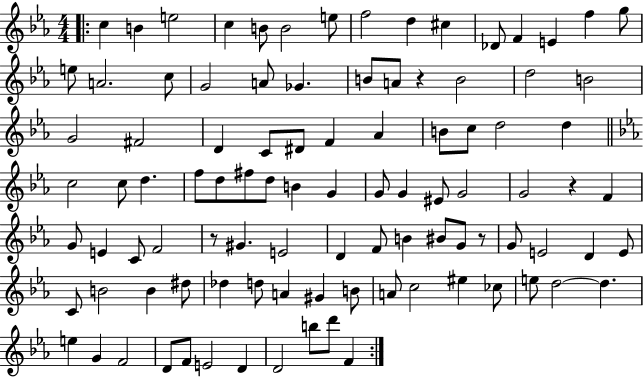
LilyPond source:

{
  \clef treble
  \numericTimeSignature
  \time 4/4
  \key ees \major
  \repeat volta 2 { \bar ".|:" c''4 b'4 e''2 | c''4 b'8 b'2 e''8 | f''2 d''4 cis''4 | des'8 f'4 e'4 f''4 g''8 | \break e''8 a'2. c''8 | g'2 a'8 ges'4. | b'8 a'8 r4 b'2 | d''2 b'2 | \break g'2 fis'2 | d'4 c'8 dis'8 f'4 aes'4 | b'8 c''8 d''2 d''4 | \bar "||" \break \key ees \major c''2 c''8 d''4. | f''8 d''8 fis''8 d''8 b'4 g'4 | g'8 g'4 eis'8 g'2 | g'2 r4 f'4 | \break g'8 e'4 c'8 f'2 | r8 gis'4. e'2 | d'4 f'8 b'4 bis'8 g'8 r8 | g'8 e'2 d'4 e'8 | \break c'8 b'2 b'4 dis''8 | des''4 d''8 a'4 gis'4 b'8 | a'8 c''2 eis''4 ces''8 | e''8 d''2~ d''4. | \break e''4 g'4 f'2 | d'8 f'8 e'2 d'4 | d'2 b''8 d'''8 f'4 | }
}